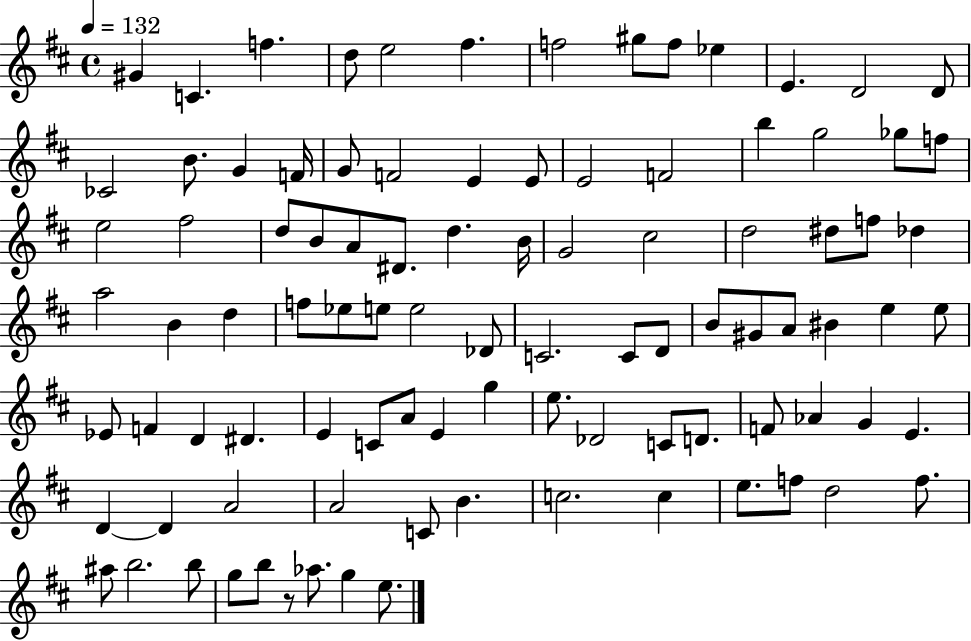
G#4/q C4/q. F5/q. D5/e E5/h F#5/q. F5/h G#5/e F5/e Eb5/q E4/q. D4/h D4/e Cb4/h B4/e. G4/q F4/s G4/e F4/h E4/q E4/e E4/h F4/h B5/q G5/h Gb5/e F5/e E5/h F#5/h D5/e B4/e A4/e D#4/e. D5/q. B4/s G4/h C#5/h D5/h D#5/e F5/e Db5/q A5/h B4/q D5/q F5/e Eb5/e E5/e E5/h Db4/e C4/h. C4/e D4/e B4/e G#4/e A4/e B#4/q E5/q E5/e Eb4/e F4/q D4/q D#4/q. E4/q C4/e A4/e E4/q G5/q E5/e. Db4/h C4/e D4/e. F4/e Ab4/q G4/q E4/q. D4/q D4/q A4/h A4/h C4/e B4/q. C5/h. C5/q E5/e. F5/e D5/h F5/e. A#5/e B5/h. B5/e G5/e B5/e R/e Ab5/e. G5/q E5/e.